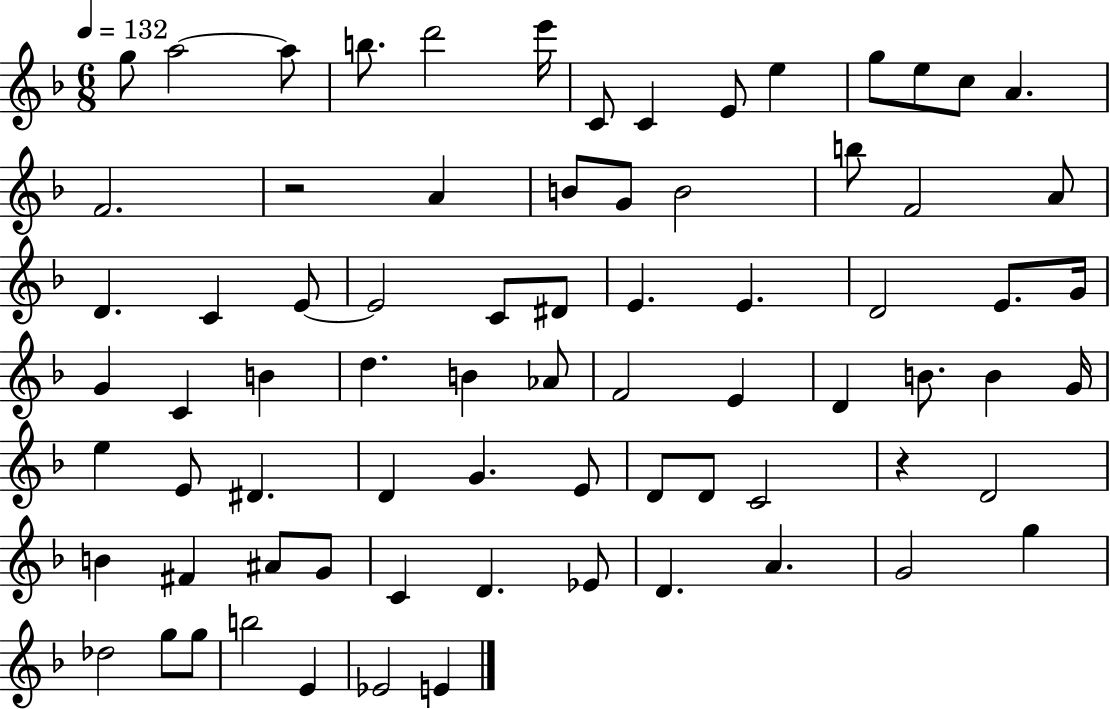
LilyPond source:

{
  \clef treble
  \numericTimeSignature
  \time 6/8
  \key f \major
  \tempo 4 = 132
  g''8 a''2~ a''8 | b''8. d'''2 e'''16 | c'8 c'4 e'8 e''4 | g''8 e''8 c''8 a'4. | \break f'2. | r2 a'4 | b'8 g'8 b'2 | b''8 f'2 a'8 | \break d'4. c'4 e'8~ | e'2 c'8 dis'8 | e'4. e'4. | d'2 e'8. g'16 | \break g'4 c'4 b'4 | d''4. b'4 aes'8 | f'2 e'4 | d'4 b'8. b'4 g'16 | \break e''4 e'8 dis'4. | d'4 g'4. e'8 | d'8 d'8 c'2 | r4 d'2 | \break b'4 fis'4 ais'8 g'8 | c'4 d'4. ees'8 | d'4. a'4. | g'2 g''4 | \break des''2 g''8 g''8 | b''2 e'4 | ees'2 e'4 | \bar "|."
}